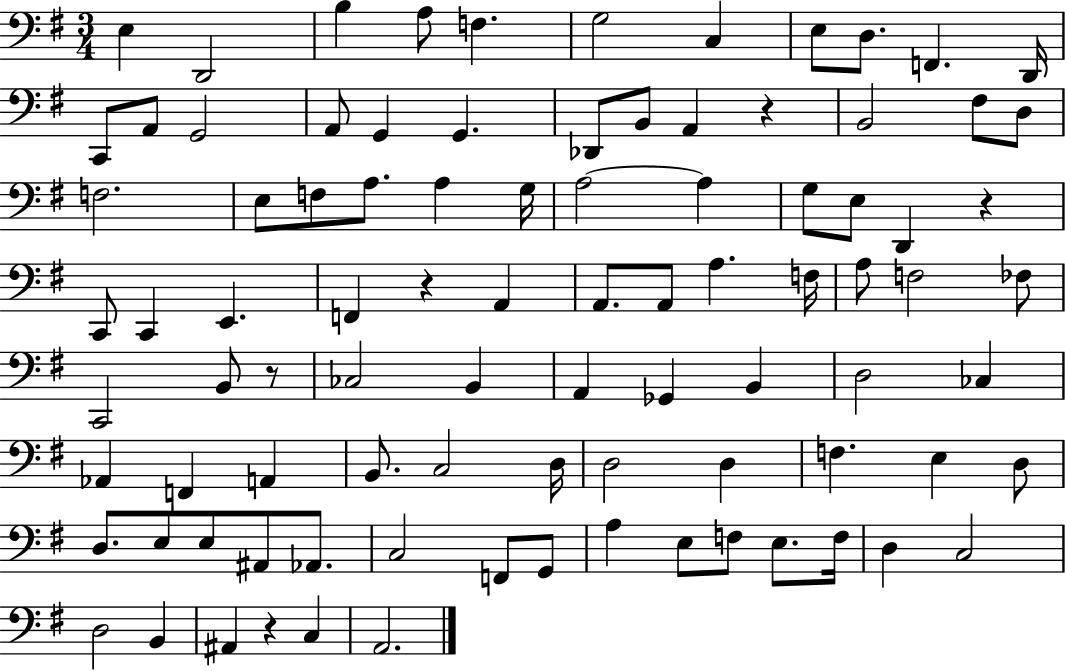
E3/q D2/h B3/q A3/e F3/q. G3/h C3/q E3/e D3/e. F2/q. D2/s C2/e A2/e G2/h A2/e G2/q G2/q. Db2/e B2/e A2/q R/q B2/h F#3/e D3/e F3/h. E3/e F3/e A3/e. A3/q G3/s A3/h A3/q G3/e E3/e D2/q R/q C2/e C2/q E2/q. F2/q R/q A2/q A2/e. A2/e A3/q. F3/s A3/e F3/h Fb3/e C2/h B2/e R/e Cb3/h B2/q A2/q Gb2/q B2/q D3/h Cb3/q Ab2/q F2/q A2/q B2/e. C3/h D3/s D3/h D3/q F3/q. E3/q D3/e D3/e. E3/e E3/e A#2/e Ab2/e. C3/h F2/e G2/e A3/q E3/e F3/e E3/e. F3/s D3/q C3/h D3/h B2/q A#2/q R/q C3/q A2/h.